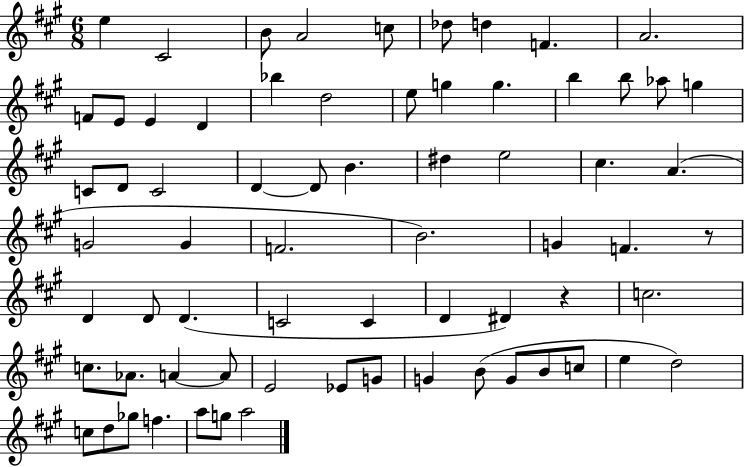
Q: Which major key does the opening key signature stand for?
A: A major